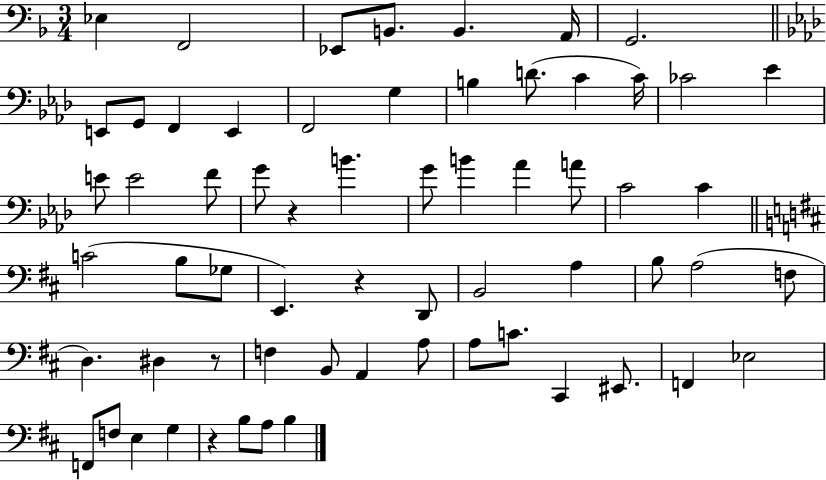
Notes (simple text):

Eb3/q F2/h Eb2/e B2/e. B2/q. A2/s G2/h. E2/e G2/e F2/q E2/q F2/h G3/q B3/q D4/e. C4/q C4/s Cb4/h Eb4/q E4/e E4/h F4/e G4/e R/q B4/q. G4/e B4/q Ab4/q A4/e C4/h C4/q C4/h B3/e Gb3/e E2/q. R/q D2/e B2/h A3/q B3/e A3/h F3/e D3/q. D#3/q R/e F3/q B2/e A2/q A3/e A3/e C4/e. C#2/q E#2/e. F2/q Eb3/h F2/e F3/e E3/q G3/q R/q B3/e A3/e B3/q